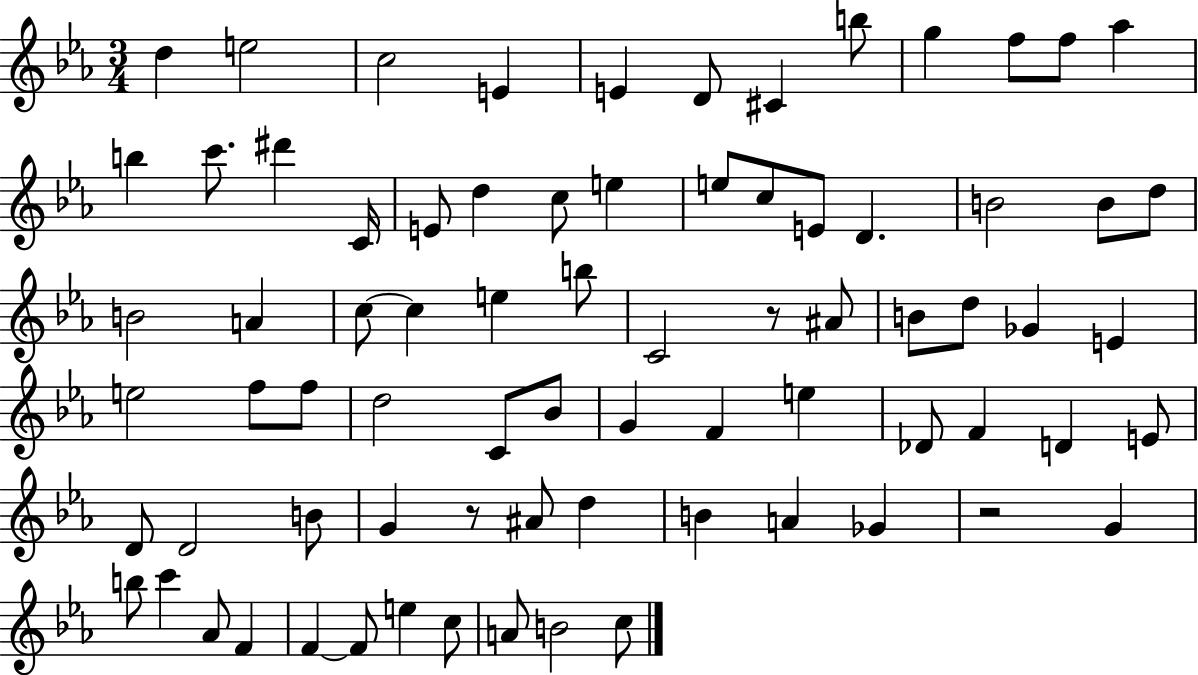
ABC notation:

X:1
T:
M:3/4
L:1/8
K:Eb
d2 =e4 | c4 =E2 | =E2 D ^C2 =b | g2 f f a2 |
=b2 c'3/2 ^d'2 C/2 | =E d2 c =e2 | =e c =E D3 | =B4 =B d |
=B4 =A2 | c- c2 =e2 =b | C4 z ^A | =B d _G2 =E2 |
=e4 f f | d4 C B | G2 F2 =e2 | _D F2 =D2 =E |
D D4 =B | G2 z ^A d2 | =B2 =A2 _G2 | z4 G2 |
=b c'2 A F2 | F2- F =e2 c | =A =B4 c |]